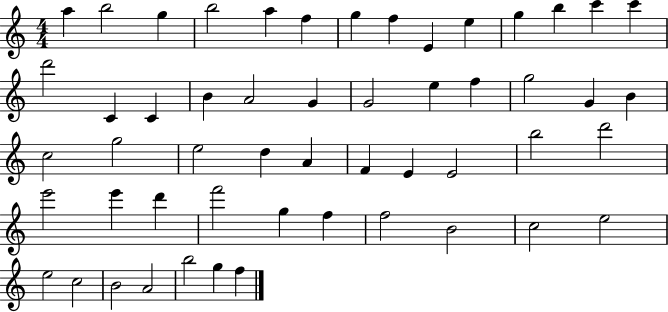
{
  \clef treble
  \numericTimeSignature
  \time 4/4
  \key c \major
  a''4 b''2 g''4 | b''2 a''4 f''4 | g''4 f''4 e'4 e''4 | g''4 b''4 c'''4 c'''4 | \break d'''2 c'4 c'4 | b'4 a'2 g'4 | g'2 e''4 f''4 | g''2 g'4 b'4 | \break c''2 g''2 | e''2 d''4 a'4 | f'4 e'4 e'2 | b''2 d'''2 | \break e'''2 e'''4 d'''4 | f'''2 g''4 f''4 | f''2 b'2 | c''2 e''2 | \break e''2 c''2 | b'2 a'2 | b''2 g''4 f''4 | \bar "|."
}